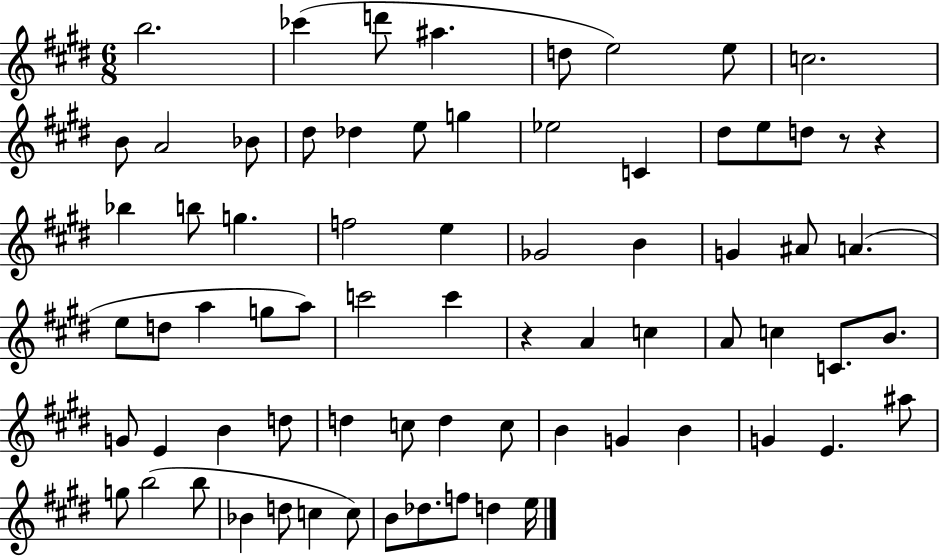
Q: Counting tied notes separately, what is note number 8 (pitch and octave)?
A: C5